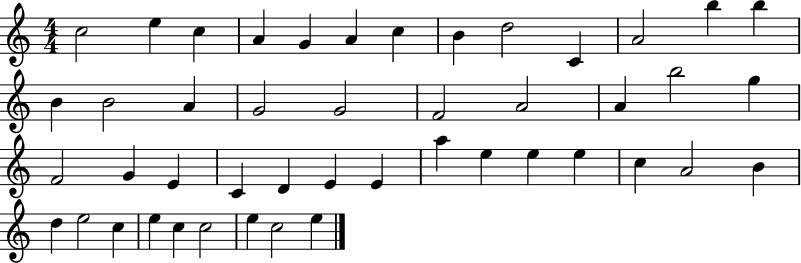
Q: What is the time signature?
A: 4/4